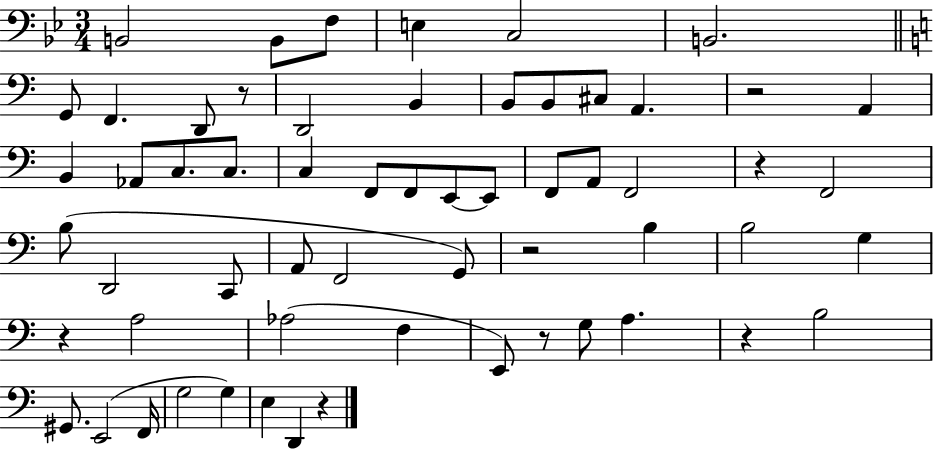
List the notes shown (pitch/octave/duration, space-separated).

B2/h B2/e F3/e E3/q C3/h B2/h. G2/e F2/q. D2/e R/e D2/h B2/q B2/e B2/e C#3/e A2/q. R/h A2/q B2/q Ab2/e C3/e. C3/e. C3/q F2/e F2/e E2/e E2/e F2/e A2/e F2/h R/q F2/h B3/e D2/h C2/e A2/e F2/h G2/e R/h B3/q B3/h G3/q R/q A3/h Ab3/h F3/q E2/e R/e G3/e A3/q. R/q B3/h G#2/e. E2/h F2/s G3/h G3/q E3/q D2/q R/q